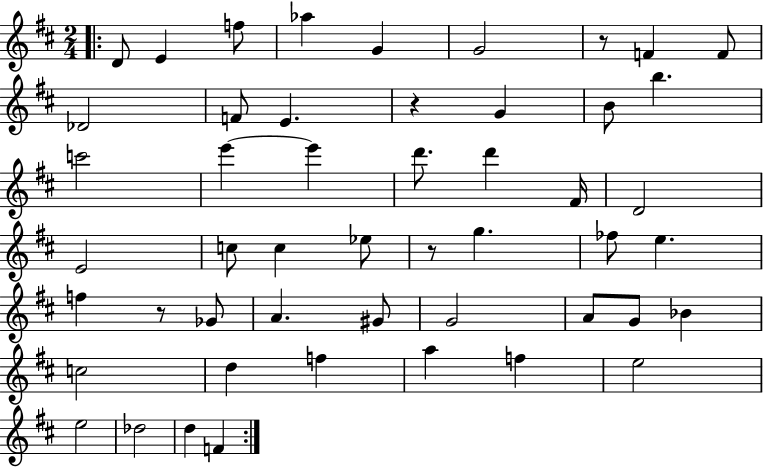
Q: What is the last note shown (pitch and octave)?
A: F4